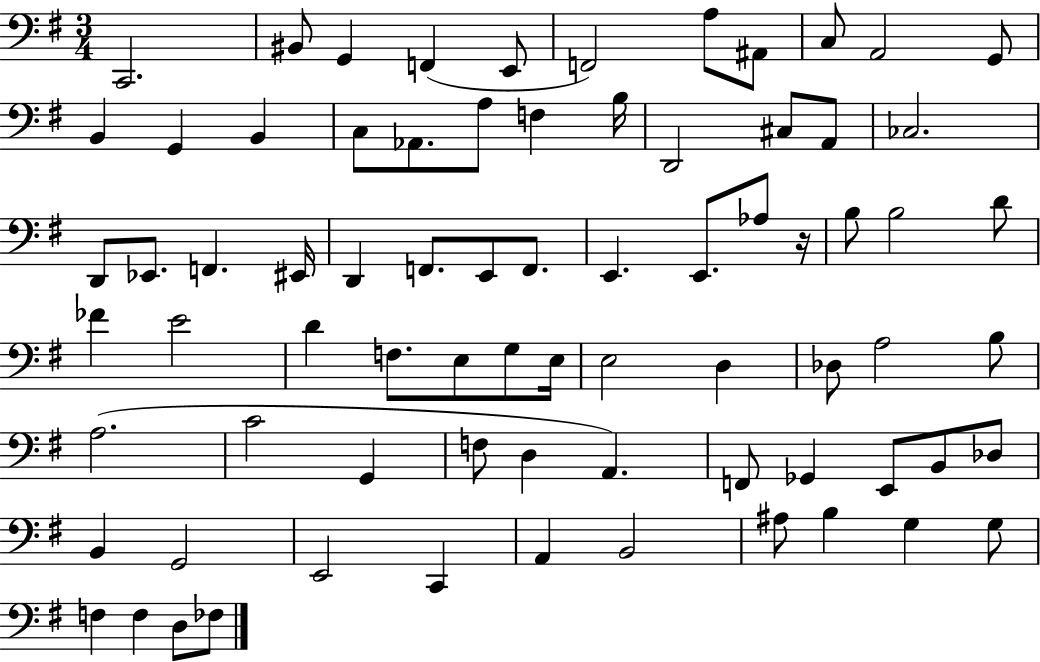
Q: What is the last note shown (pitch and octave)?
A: Fb3